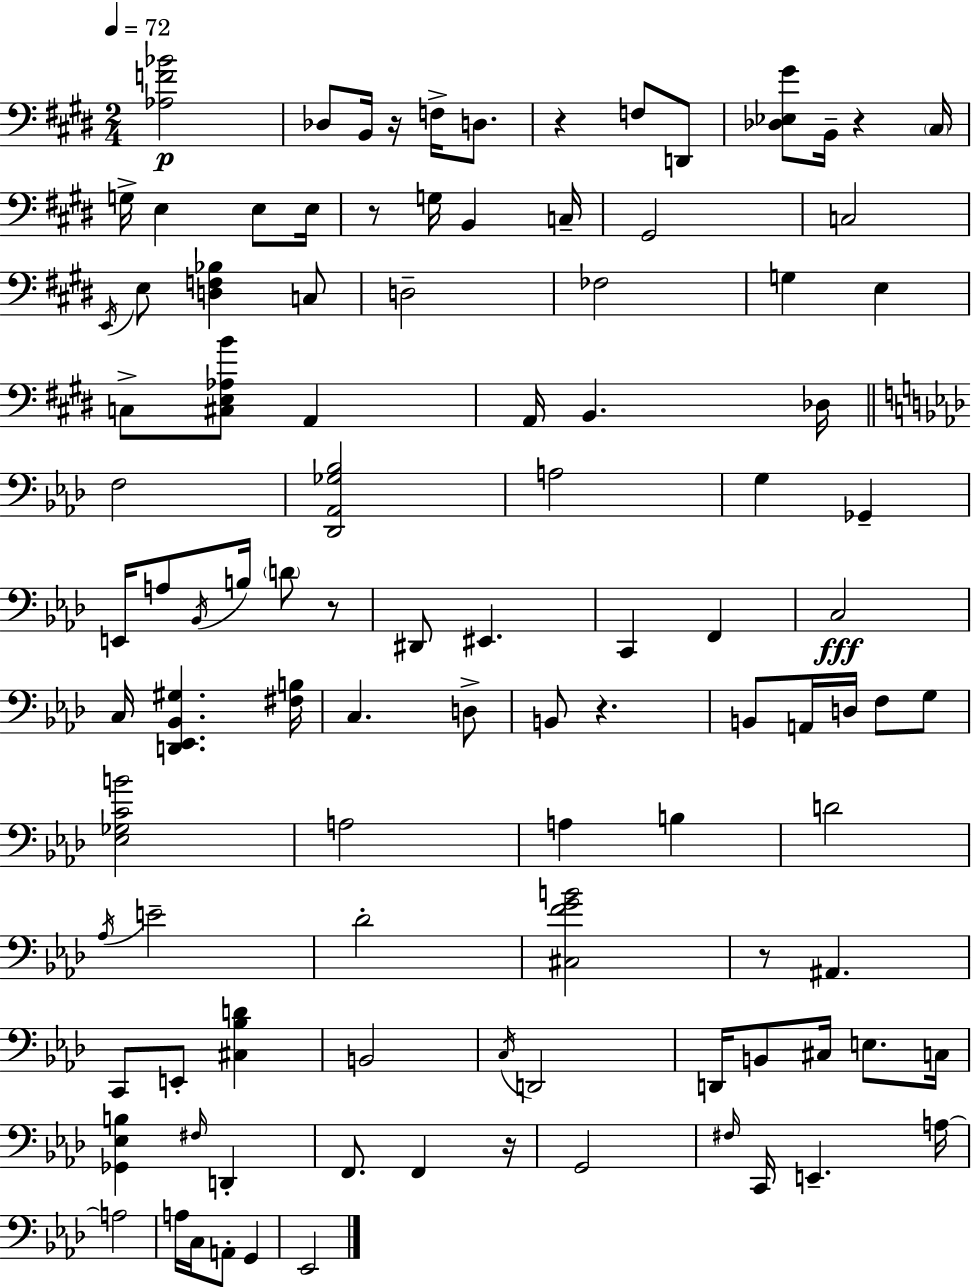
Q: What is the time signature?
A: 2/4